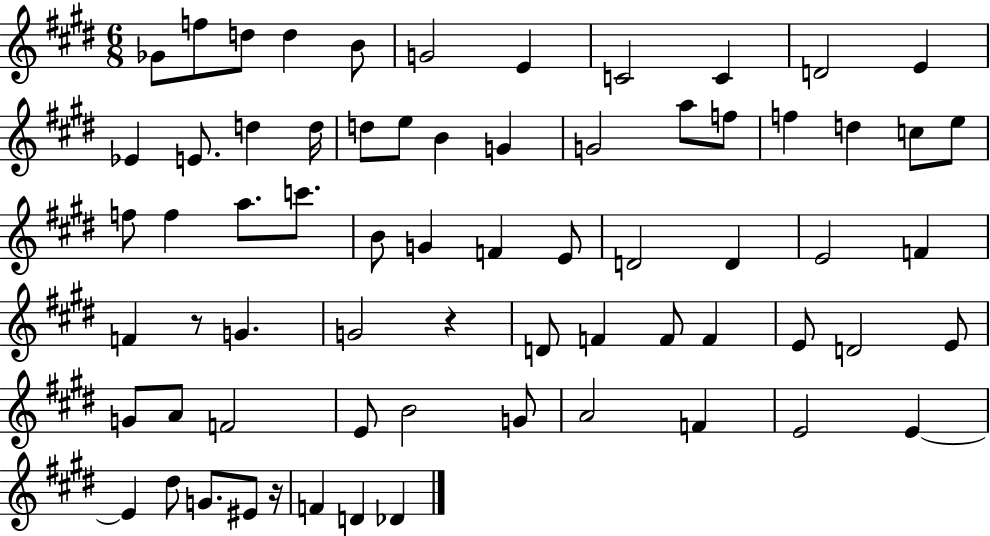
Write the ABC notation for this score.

X:1
T:
M:6/8
L:1/8
K:E
_G =f =d =d2 B | =G4 E2 | =C4 =C2 | =D4 E2 |
_E2 =E3/2 =d2 =d/2 | =d e B2 =G2 | =G4 a =f | =f2 =d2 =c e |
=f =f2 a3/2 =c'3/2 | B =G2 =F2 E | =D4 =D2 | E4 =F2 |
=F2 z =G3 | =G4 z2 | =D =F2 =F =F2 | E =D4 E |
=G A =F4 | E B4 =G | A4 =F2 | E4 E2- |
E2 d =G3/2 ^E z/2 | =F2 =D2 _D2 |]